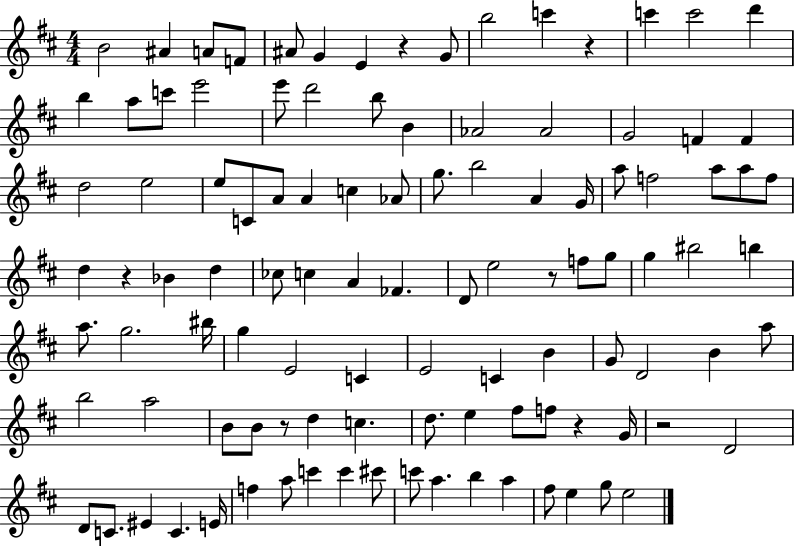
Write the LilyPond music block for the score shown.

{
  \clef treble
  \numericTimeSignature
  \time 4/4
  \key d \major
  b'2 ais'4 a'8 f'8 | ais'8 g'4 e'4 r4 g'8 | b''2 c'''4 r4 | c'''4 c'''2 d'''4 | \break b''4 a''8 c'''8 e'''2 | e'''8 d'''2 b''8 b'4 | aes'2 aes'2 | g'2 f'4 f'4 | \break d''2 e''2 | e''8 c'8 a'8 a'4 c''4 aes'8 | g''8. b''2 a'4 g'16 | a''8 f''2 a''8 a''8 f''8 | \break d''4 r4 bes'4 d''4 | ces''8 c''4 a'4 fes'4. | d'8 e''2 r8 f''8 g''8 | g''4 bis''2 b''4 | \break a''8. g''2. bis''16 | g''4 e'2 c'4 | e'2 c'4 b'4 | g'8 d'2 b'4 a''8 | \break b''2 a''2 | b'8 b'8 r8 d''4 c''4. | d''8. e''4 fis''8 f''8 r4 g'16 | r2 d'2 | \break d'8 c'8. eis'4 c'4. e'16 | f''4 a''8 c'''4 c'''4 cis'''8 | c'''8 a''4. b''4 a''4 | fis''8 e''4 g''8 e''2 | \break \bar "|."
}